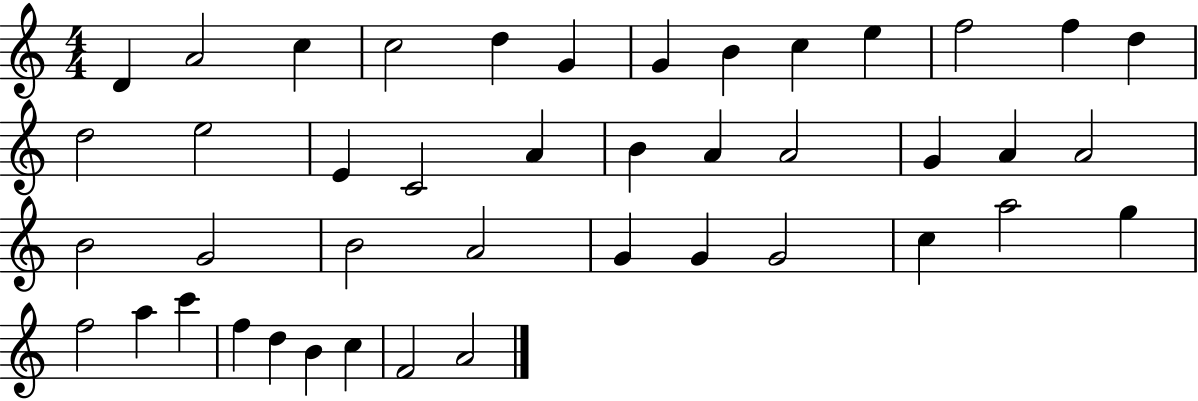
X:1
T:
M:4/4
L:1/8
K:C
D2 A4 c2 | c4 d2 G2 | G2 B2 c2 e2 | f4 f2 d2 |
d4 e4 | E2 C4 A2 | B2 A2 A4 | G2 A2 A4 |
B4 G4 | B4 A4 | G2 G2 G4 | c2 a4 g2 |
f4 a2 c'2 | f2 d2 B2 c2 | F4 A4 |]